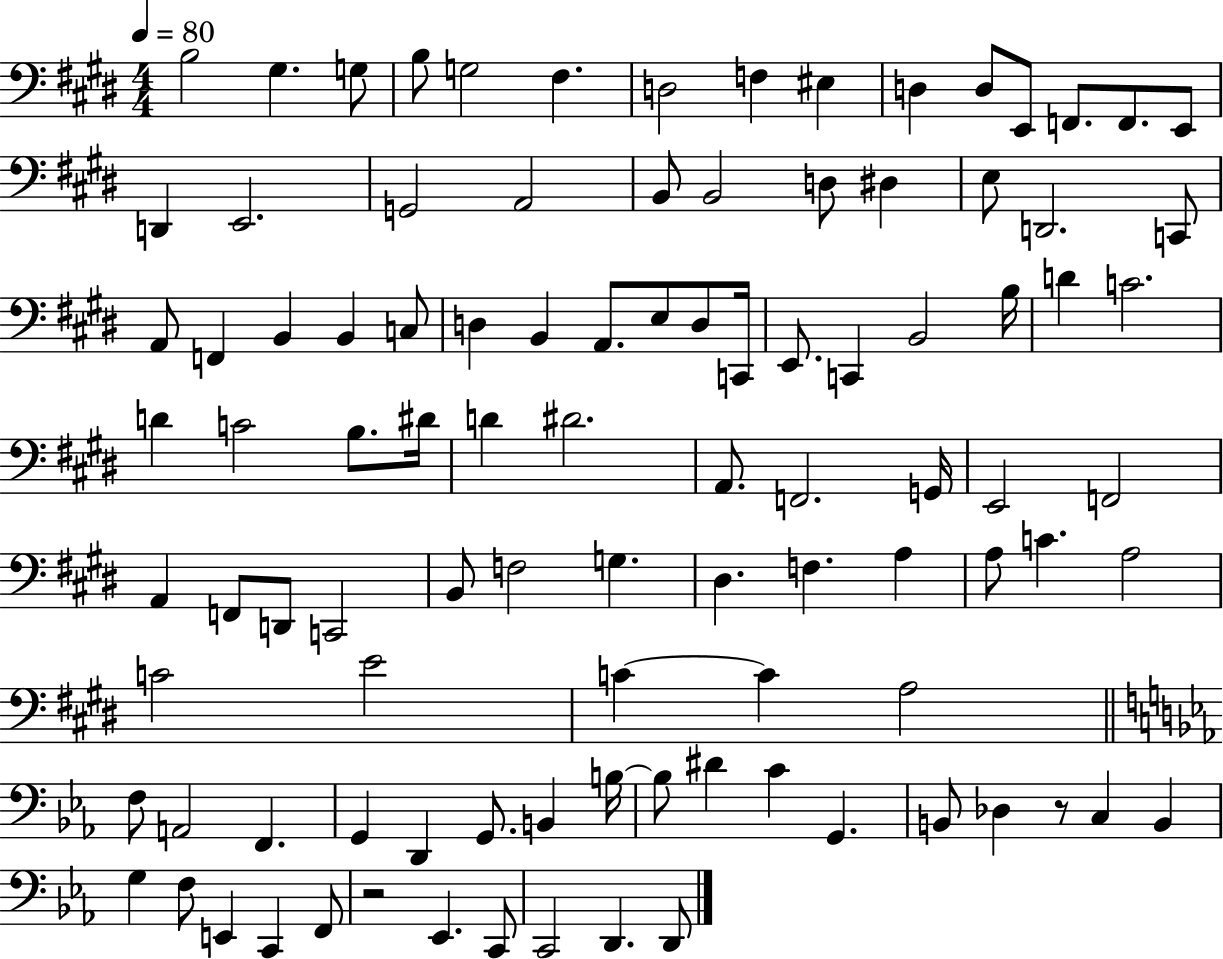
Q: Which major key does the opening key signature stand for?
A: E major